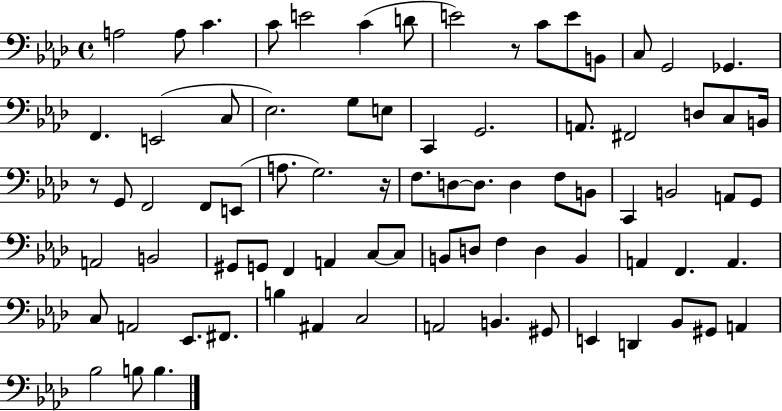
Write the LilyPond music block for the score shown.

{
  \clef bass
  \time 4/4
  \defaultTimeSignature
  \key aes \major
  a2 a8 c'4. | c'8 e'2 c'4( d'8 | e'2) r8 c'8 e'8 b,8 | c8 g,2 ges,4. | \break f,4. e,2( c8 | ees2.) g8 e8 | c,4 g,2. | a,8. fis,2 d8 c8 b,16 | \break r8 g,8 f,2 f,8 e,8( | a8. g2.) r16 | f8. d8~ d8. d4 f8 b,8 | c,4 b,2 a,8 g,8 | \break a,2 b,2 | gis,8 g,8 f,4 a,4 c8~ c8 | b,8 d8 f4 d4 b,4 | a,4 f,4. a,4. | \break c8 a,2 ees,8. fis,8. | b4 ais,4 c2 | a,2 b,4. gis,8 | e,4 d,4 bes,8 gis,8 a,4 | \break bes2 b8 b4. | \bar "|."
}